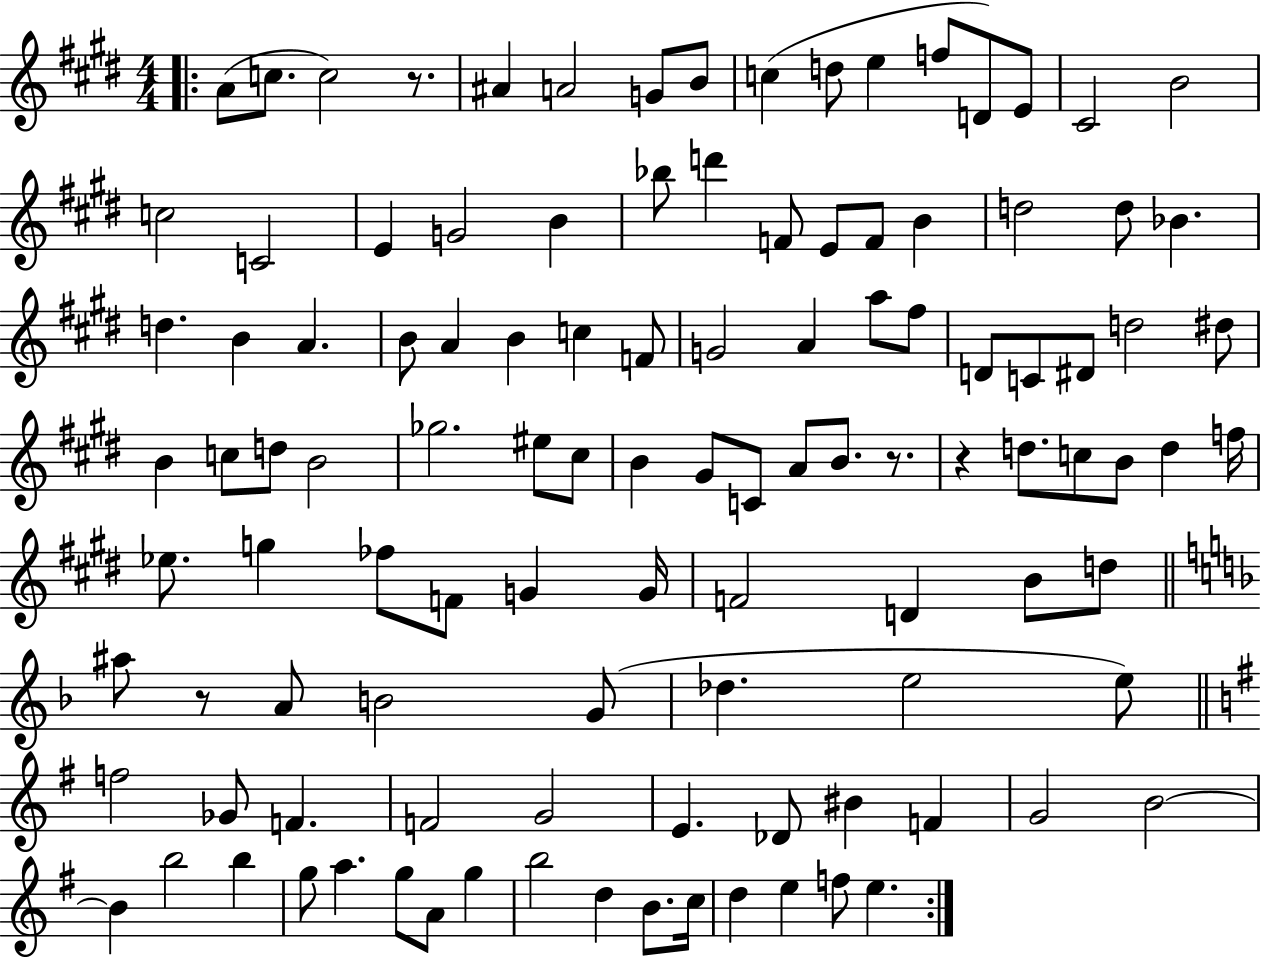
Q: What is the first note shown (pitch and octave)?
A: A4